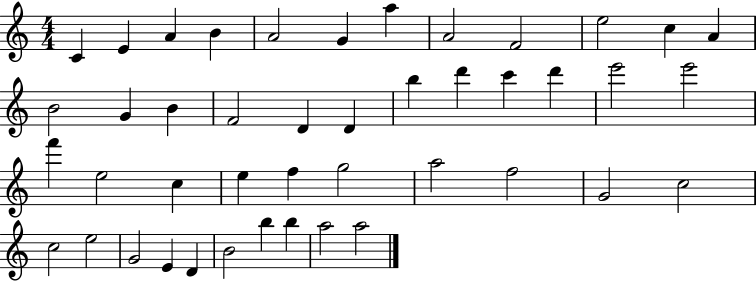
X:1
T:
M:4/4
L:1/8
K:C
C2 E2 A2 B2 | A4 G2 a2 | A4 F4 | e4 c2 A2 |
B4 G2 B2 | F4 D2 D2 | b2 d'2 c'2 d'2 | e'4 e'4 |
f'2 e4 c2 | e2 f2 g4 | a4 f4 | G4 c4 |
c4 e4 | G4 E2 D2 | B4 b2 b2 | a4 a4 |]